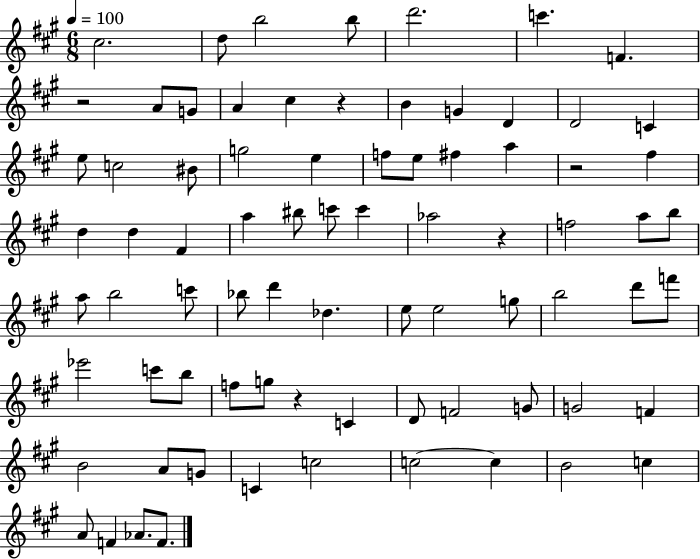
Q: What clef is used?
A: treble